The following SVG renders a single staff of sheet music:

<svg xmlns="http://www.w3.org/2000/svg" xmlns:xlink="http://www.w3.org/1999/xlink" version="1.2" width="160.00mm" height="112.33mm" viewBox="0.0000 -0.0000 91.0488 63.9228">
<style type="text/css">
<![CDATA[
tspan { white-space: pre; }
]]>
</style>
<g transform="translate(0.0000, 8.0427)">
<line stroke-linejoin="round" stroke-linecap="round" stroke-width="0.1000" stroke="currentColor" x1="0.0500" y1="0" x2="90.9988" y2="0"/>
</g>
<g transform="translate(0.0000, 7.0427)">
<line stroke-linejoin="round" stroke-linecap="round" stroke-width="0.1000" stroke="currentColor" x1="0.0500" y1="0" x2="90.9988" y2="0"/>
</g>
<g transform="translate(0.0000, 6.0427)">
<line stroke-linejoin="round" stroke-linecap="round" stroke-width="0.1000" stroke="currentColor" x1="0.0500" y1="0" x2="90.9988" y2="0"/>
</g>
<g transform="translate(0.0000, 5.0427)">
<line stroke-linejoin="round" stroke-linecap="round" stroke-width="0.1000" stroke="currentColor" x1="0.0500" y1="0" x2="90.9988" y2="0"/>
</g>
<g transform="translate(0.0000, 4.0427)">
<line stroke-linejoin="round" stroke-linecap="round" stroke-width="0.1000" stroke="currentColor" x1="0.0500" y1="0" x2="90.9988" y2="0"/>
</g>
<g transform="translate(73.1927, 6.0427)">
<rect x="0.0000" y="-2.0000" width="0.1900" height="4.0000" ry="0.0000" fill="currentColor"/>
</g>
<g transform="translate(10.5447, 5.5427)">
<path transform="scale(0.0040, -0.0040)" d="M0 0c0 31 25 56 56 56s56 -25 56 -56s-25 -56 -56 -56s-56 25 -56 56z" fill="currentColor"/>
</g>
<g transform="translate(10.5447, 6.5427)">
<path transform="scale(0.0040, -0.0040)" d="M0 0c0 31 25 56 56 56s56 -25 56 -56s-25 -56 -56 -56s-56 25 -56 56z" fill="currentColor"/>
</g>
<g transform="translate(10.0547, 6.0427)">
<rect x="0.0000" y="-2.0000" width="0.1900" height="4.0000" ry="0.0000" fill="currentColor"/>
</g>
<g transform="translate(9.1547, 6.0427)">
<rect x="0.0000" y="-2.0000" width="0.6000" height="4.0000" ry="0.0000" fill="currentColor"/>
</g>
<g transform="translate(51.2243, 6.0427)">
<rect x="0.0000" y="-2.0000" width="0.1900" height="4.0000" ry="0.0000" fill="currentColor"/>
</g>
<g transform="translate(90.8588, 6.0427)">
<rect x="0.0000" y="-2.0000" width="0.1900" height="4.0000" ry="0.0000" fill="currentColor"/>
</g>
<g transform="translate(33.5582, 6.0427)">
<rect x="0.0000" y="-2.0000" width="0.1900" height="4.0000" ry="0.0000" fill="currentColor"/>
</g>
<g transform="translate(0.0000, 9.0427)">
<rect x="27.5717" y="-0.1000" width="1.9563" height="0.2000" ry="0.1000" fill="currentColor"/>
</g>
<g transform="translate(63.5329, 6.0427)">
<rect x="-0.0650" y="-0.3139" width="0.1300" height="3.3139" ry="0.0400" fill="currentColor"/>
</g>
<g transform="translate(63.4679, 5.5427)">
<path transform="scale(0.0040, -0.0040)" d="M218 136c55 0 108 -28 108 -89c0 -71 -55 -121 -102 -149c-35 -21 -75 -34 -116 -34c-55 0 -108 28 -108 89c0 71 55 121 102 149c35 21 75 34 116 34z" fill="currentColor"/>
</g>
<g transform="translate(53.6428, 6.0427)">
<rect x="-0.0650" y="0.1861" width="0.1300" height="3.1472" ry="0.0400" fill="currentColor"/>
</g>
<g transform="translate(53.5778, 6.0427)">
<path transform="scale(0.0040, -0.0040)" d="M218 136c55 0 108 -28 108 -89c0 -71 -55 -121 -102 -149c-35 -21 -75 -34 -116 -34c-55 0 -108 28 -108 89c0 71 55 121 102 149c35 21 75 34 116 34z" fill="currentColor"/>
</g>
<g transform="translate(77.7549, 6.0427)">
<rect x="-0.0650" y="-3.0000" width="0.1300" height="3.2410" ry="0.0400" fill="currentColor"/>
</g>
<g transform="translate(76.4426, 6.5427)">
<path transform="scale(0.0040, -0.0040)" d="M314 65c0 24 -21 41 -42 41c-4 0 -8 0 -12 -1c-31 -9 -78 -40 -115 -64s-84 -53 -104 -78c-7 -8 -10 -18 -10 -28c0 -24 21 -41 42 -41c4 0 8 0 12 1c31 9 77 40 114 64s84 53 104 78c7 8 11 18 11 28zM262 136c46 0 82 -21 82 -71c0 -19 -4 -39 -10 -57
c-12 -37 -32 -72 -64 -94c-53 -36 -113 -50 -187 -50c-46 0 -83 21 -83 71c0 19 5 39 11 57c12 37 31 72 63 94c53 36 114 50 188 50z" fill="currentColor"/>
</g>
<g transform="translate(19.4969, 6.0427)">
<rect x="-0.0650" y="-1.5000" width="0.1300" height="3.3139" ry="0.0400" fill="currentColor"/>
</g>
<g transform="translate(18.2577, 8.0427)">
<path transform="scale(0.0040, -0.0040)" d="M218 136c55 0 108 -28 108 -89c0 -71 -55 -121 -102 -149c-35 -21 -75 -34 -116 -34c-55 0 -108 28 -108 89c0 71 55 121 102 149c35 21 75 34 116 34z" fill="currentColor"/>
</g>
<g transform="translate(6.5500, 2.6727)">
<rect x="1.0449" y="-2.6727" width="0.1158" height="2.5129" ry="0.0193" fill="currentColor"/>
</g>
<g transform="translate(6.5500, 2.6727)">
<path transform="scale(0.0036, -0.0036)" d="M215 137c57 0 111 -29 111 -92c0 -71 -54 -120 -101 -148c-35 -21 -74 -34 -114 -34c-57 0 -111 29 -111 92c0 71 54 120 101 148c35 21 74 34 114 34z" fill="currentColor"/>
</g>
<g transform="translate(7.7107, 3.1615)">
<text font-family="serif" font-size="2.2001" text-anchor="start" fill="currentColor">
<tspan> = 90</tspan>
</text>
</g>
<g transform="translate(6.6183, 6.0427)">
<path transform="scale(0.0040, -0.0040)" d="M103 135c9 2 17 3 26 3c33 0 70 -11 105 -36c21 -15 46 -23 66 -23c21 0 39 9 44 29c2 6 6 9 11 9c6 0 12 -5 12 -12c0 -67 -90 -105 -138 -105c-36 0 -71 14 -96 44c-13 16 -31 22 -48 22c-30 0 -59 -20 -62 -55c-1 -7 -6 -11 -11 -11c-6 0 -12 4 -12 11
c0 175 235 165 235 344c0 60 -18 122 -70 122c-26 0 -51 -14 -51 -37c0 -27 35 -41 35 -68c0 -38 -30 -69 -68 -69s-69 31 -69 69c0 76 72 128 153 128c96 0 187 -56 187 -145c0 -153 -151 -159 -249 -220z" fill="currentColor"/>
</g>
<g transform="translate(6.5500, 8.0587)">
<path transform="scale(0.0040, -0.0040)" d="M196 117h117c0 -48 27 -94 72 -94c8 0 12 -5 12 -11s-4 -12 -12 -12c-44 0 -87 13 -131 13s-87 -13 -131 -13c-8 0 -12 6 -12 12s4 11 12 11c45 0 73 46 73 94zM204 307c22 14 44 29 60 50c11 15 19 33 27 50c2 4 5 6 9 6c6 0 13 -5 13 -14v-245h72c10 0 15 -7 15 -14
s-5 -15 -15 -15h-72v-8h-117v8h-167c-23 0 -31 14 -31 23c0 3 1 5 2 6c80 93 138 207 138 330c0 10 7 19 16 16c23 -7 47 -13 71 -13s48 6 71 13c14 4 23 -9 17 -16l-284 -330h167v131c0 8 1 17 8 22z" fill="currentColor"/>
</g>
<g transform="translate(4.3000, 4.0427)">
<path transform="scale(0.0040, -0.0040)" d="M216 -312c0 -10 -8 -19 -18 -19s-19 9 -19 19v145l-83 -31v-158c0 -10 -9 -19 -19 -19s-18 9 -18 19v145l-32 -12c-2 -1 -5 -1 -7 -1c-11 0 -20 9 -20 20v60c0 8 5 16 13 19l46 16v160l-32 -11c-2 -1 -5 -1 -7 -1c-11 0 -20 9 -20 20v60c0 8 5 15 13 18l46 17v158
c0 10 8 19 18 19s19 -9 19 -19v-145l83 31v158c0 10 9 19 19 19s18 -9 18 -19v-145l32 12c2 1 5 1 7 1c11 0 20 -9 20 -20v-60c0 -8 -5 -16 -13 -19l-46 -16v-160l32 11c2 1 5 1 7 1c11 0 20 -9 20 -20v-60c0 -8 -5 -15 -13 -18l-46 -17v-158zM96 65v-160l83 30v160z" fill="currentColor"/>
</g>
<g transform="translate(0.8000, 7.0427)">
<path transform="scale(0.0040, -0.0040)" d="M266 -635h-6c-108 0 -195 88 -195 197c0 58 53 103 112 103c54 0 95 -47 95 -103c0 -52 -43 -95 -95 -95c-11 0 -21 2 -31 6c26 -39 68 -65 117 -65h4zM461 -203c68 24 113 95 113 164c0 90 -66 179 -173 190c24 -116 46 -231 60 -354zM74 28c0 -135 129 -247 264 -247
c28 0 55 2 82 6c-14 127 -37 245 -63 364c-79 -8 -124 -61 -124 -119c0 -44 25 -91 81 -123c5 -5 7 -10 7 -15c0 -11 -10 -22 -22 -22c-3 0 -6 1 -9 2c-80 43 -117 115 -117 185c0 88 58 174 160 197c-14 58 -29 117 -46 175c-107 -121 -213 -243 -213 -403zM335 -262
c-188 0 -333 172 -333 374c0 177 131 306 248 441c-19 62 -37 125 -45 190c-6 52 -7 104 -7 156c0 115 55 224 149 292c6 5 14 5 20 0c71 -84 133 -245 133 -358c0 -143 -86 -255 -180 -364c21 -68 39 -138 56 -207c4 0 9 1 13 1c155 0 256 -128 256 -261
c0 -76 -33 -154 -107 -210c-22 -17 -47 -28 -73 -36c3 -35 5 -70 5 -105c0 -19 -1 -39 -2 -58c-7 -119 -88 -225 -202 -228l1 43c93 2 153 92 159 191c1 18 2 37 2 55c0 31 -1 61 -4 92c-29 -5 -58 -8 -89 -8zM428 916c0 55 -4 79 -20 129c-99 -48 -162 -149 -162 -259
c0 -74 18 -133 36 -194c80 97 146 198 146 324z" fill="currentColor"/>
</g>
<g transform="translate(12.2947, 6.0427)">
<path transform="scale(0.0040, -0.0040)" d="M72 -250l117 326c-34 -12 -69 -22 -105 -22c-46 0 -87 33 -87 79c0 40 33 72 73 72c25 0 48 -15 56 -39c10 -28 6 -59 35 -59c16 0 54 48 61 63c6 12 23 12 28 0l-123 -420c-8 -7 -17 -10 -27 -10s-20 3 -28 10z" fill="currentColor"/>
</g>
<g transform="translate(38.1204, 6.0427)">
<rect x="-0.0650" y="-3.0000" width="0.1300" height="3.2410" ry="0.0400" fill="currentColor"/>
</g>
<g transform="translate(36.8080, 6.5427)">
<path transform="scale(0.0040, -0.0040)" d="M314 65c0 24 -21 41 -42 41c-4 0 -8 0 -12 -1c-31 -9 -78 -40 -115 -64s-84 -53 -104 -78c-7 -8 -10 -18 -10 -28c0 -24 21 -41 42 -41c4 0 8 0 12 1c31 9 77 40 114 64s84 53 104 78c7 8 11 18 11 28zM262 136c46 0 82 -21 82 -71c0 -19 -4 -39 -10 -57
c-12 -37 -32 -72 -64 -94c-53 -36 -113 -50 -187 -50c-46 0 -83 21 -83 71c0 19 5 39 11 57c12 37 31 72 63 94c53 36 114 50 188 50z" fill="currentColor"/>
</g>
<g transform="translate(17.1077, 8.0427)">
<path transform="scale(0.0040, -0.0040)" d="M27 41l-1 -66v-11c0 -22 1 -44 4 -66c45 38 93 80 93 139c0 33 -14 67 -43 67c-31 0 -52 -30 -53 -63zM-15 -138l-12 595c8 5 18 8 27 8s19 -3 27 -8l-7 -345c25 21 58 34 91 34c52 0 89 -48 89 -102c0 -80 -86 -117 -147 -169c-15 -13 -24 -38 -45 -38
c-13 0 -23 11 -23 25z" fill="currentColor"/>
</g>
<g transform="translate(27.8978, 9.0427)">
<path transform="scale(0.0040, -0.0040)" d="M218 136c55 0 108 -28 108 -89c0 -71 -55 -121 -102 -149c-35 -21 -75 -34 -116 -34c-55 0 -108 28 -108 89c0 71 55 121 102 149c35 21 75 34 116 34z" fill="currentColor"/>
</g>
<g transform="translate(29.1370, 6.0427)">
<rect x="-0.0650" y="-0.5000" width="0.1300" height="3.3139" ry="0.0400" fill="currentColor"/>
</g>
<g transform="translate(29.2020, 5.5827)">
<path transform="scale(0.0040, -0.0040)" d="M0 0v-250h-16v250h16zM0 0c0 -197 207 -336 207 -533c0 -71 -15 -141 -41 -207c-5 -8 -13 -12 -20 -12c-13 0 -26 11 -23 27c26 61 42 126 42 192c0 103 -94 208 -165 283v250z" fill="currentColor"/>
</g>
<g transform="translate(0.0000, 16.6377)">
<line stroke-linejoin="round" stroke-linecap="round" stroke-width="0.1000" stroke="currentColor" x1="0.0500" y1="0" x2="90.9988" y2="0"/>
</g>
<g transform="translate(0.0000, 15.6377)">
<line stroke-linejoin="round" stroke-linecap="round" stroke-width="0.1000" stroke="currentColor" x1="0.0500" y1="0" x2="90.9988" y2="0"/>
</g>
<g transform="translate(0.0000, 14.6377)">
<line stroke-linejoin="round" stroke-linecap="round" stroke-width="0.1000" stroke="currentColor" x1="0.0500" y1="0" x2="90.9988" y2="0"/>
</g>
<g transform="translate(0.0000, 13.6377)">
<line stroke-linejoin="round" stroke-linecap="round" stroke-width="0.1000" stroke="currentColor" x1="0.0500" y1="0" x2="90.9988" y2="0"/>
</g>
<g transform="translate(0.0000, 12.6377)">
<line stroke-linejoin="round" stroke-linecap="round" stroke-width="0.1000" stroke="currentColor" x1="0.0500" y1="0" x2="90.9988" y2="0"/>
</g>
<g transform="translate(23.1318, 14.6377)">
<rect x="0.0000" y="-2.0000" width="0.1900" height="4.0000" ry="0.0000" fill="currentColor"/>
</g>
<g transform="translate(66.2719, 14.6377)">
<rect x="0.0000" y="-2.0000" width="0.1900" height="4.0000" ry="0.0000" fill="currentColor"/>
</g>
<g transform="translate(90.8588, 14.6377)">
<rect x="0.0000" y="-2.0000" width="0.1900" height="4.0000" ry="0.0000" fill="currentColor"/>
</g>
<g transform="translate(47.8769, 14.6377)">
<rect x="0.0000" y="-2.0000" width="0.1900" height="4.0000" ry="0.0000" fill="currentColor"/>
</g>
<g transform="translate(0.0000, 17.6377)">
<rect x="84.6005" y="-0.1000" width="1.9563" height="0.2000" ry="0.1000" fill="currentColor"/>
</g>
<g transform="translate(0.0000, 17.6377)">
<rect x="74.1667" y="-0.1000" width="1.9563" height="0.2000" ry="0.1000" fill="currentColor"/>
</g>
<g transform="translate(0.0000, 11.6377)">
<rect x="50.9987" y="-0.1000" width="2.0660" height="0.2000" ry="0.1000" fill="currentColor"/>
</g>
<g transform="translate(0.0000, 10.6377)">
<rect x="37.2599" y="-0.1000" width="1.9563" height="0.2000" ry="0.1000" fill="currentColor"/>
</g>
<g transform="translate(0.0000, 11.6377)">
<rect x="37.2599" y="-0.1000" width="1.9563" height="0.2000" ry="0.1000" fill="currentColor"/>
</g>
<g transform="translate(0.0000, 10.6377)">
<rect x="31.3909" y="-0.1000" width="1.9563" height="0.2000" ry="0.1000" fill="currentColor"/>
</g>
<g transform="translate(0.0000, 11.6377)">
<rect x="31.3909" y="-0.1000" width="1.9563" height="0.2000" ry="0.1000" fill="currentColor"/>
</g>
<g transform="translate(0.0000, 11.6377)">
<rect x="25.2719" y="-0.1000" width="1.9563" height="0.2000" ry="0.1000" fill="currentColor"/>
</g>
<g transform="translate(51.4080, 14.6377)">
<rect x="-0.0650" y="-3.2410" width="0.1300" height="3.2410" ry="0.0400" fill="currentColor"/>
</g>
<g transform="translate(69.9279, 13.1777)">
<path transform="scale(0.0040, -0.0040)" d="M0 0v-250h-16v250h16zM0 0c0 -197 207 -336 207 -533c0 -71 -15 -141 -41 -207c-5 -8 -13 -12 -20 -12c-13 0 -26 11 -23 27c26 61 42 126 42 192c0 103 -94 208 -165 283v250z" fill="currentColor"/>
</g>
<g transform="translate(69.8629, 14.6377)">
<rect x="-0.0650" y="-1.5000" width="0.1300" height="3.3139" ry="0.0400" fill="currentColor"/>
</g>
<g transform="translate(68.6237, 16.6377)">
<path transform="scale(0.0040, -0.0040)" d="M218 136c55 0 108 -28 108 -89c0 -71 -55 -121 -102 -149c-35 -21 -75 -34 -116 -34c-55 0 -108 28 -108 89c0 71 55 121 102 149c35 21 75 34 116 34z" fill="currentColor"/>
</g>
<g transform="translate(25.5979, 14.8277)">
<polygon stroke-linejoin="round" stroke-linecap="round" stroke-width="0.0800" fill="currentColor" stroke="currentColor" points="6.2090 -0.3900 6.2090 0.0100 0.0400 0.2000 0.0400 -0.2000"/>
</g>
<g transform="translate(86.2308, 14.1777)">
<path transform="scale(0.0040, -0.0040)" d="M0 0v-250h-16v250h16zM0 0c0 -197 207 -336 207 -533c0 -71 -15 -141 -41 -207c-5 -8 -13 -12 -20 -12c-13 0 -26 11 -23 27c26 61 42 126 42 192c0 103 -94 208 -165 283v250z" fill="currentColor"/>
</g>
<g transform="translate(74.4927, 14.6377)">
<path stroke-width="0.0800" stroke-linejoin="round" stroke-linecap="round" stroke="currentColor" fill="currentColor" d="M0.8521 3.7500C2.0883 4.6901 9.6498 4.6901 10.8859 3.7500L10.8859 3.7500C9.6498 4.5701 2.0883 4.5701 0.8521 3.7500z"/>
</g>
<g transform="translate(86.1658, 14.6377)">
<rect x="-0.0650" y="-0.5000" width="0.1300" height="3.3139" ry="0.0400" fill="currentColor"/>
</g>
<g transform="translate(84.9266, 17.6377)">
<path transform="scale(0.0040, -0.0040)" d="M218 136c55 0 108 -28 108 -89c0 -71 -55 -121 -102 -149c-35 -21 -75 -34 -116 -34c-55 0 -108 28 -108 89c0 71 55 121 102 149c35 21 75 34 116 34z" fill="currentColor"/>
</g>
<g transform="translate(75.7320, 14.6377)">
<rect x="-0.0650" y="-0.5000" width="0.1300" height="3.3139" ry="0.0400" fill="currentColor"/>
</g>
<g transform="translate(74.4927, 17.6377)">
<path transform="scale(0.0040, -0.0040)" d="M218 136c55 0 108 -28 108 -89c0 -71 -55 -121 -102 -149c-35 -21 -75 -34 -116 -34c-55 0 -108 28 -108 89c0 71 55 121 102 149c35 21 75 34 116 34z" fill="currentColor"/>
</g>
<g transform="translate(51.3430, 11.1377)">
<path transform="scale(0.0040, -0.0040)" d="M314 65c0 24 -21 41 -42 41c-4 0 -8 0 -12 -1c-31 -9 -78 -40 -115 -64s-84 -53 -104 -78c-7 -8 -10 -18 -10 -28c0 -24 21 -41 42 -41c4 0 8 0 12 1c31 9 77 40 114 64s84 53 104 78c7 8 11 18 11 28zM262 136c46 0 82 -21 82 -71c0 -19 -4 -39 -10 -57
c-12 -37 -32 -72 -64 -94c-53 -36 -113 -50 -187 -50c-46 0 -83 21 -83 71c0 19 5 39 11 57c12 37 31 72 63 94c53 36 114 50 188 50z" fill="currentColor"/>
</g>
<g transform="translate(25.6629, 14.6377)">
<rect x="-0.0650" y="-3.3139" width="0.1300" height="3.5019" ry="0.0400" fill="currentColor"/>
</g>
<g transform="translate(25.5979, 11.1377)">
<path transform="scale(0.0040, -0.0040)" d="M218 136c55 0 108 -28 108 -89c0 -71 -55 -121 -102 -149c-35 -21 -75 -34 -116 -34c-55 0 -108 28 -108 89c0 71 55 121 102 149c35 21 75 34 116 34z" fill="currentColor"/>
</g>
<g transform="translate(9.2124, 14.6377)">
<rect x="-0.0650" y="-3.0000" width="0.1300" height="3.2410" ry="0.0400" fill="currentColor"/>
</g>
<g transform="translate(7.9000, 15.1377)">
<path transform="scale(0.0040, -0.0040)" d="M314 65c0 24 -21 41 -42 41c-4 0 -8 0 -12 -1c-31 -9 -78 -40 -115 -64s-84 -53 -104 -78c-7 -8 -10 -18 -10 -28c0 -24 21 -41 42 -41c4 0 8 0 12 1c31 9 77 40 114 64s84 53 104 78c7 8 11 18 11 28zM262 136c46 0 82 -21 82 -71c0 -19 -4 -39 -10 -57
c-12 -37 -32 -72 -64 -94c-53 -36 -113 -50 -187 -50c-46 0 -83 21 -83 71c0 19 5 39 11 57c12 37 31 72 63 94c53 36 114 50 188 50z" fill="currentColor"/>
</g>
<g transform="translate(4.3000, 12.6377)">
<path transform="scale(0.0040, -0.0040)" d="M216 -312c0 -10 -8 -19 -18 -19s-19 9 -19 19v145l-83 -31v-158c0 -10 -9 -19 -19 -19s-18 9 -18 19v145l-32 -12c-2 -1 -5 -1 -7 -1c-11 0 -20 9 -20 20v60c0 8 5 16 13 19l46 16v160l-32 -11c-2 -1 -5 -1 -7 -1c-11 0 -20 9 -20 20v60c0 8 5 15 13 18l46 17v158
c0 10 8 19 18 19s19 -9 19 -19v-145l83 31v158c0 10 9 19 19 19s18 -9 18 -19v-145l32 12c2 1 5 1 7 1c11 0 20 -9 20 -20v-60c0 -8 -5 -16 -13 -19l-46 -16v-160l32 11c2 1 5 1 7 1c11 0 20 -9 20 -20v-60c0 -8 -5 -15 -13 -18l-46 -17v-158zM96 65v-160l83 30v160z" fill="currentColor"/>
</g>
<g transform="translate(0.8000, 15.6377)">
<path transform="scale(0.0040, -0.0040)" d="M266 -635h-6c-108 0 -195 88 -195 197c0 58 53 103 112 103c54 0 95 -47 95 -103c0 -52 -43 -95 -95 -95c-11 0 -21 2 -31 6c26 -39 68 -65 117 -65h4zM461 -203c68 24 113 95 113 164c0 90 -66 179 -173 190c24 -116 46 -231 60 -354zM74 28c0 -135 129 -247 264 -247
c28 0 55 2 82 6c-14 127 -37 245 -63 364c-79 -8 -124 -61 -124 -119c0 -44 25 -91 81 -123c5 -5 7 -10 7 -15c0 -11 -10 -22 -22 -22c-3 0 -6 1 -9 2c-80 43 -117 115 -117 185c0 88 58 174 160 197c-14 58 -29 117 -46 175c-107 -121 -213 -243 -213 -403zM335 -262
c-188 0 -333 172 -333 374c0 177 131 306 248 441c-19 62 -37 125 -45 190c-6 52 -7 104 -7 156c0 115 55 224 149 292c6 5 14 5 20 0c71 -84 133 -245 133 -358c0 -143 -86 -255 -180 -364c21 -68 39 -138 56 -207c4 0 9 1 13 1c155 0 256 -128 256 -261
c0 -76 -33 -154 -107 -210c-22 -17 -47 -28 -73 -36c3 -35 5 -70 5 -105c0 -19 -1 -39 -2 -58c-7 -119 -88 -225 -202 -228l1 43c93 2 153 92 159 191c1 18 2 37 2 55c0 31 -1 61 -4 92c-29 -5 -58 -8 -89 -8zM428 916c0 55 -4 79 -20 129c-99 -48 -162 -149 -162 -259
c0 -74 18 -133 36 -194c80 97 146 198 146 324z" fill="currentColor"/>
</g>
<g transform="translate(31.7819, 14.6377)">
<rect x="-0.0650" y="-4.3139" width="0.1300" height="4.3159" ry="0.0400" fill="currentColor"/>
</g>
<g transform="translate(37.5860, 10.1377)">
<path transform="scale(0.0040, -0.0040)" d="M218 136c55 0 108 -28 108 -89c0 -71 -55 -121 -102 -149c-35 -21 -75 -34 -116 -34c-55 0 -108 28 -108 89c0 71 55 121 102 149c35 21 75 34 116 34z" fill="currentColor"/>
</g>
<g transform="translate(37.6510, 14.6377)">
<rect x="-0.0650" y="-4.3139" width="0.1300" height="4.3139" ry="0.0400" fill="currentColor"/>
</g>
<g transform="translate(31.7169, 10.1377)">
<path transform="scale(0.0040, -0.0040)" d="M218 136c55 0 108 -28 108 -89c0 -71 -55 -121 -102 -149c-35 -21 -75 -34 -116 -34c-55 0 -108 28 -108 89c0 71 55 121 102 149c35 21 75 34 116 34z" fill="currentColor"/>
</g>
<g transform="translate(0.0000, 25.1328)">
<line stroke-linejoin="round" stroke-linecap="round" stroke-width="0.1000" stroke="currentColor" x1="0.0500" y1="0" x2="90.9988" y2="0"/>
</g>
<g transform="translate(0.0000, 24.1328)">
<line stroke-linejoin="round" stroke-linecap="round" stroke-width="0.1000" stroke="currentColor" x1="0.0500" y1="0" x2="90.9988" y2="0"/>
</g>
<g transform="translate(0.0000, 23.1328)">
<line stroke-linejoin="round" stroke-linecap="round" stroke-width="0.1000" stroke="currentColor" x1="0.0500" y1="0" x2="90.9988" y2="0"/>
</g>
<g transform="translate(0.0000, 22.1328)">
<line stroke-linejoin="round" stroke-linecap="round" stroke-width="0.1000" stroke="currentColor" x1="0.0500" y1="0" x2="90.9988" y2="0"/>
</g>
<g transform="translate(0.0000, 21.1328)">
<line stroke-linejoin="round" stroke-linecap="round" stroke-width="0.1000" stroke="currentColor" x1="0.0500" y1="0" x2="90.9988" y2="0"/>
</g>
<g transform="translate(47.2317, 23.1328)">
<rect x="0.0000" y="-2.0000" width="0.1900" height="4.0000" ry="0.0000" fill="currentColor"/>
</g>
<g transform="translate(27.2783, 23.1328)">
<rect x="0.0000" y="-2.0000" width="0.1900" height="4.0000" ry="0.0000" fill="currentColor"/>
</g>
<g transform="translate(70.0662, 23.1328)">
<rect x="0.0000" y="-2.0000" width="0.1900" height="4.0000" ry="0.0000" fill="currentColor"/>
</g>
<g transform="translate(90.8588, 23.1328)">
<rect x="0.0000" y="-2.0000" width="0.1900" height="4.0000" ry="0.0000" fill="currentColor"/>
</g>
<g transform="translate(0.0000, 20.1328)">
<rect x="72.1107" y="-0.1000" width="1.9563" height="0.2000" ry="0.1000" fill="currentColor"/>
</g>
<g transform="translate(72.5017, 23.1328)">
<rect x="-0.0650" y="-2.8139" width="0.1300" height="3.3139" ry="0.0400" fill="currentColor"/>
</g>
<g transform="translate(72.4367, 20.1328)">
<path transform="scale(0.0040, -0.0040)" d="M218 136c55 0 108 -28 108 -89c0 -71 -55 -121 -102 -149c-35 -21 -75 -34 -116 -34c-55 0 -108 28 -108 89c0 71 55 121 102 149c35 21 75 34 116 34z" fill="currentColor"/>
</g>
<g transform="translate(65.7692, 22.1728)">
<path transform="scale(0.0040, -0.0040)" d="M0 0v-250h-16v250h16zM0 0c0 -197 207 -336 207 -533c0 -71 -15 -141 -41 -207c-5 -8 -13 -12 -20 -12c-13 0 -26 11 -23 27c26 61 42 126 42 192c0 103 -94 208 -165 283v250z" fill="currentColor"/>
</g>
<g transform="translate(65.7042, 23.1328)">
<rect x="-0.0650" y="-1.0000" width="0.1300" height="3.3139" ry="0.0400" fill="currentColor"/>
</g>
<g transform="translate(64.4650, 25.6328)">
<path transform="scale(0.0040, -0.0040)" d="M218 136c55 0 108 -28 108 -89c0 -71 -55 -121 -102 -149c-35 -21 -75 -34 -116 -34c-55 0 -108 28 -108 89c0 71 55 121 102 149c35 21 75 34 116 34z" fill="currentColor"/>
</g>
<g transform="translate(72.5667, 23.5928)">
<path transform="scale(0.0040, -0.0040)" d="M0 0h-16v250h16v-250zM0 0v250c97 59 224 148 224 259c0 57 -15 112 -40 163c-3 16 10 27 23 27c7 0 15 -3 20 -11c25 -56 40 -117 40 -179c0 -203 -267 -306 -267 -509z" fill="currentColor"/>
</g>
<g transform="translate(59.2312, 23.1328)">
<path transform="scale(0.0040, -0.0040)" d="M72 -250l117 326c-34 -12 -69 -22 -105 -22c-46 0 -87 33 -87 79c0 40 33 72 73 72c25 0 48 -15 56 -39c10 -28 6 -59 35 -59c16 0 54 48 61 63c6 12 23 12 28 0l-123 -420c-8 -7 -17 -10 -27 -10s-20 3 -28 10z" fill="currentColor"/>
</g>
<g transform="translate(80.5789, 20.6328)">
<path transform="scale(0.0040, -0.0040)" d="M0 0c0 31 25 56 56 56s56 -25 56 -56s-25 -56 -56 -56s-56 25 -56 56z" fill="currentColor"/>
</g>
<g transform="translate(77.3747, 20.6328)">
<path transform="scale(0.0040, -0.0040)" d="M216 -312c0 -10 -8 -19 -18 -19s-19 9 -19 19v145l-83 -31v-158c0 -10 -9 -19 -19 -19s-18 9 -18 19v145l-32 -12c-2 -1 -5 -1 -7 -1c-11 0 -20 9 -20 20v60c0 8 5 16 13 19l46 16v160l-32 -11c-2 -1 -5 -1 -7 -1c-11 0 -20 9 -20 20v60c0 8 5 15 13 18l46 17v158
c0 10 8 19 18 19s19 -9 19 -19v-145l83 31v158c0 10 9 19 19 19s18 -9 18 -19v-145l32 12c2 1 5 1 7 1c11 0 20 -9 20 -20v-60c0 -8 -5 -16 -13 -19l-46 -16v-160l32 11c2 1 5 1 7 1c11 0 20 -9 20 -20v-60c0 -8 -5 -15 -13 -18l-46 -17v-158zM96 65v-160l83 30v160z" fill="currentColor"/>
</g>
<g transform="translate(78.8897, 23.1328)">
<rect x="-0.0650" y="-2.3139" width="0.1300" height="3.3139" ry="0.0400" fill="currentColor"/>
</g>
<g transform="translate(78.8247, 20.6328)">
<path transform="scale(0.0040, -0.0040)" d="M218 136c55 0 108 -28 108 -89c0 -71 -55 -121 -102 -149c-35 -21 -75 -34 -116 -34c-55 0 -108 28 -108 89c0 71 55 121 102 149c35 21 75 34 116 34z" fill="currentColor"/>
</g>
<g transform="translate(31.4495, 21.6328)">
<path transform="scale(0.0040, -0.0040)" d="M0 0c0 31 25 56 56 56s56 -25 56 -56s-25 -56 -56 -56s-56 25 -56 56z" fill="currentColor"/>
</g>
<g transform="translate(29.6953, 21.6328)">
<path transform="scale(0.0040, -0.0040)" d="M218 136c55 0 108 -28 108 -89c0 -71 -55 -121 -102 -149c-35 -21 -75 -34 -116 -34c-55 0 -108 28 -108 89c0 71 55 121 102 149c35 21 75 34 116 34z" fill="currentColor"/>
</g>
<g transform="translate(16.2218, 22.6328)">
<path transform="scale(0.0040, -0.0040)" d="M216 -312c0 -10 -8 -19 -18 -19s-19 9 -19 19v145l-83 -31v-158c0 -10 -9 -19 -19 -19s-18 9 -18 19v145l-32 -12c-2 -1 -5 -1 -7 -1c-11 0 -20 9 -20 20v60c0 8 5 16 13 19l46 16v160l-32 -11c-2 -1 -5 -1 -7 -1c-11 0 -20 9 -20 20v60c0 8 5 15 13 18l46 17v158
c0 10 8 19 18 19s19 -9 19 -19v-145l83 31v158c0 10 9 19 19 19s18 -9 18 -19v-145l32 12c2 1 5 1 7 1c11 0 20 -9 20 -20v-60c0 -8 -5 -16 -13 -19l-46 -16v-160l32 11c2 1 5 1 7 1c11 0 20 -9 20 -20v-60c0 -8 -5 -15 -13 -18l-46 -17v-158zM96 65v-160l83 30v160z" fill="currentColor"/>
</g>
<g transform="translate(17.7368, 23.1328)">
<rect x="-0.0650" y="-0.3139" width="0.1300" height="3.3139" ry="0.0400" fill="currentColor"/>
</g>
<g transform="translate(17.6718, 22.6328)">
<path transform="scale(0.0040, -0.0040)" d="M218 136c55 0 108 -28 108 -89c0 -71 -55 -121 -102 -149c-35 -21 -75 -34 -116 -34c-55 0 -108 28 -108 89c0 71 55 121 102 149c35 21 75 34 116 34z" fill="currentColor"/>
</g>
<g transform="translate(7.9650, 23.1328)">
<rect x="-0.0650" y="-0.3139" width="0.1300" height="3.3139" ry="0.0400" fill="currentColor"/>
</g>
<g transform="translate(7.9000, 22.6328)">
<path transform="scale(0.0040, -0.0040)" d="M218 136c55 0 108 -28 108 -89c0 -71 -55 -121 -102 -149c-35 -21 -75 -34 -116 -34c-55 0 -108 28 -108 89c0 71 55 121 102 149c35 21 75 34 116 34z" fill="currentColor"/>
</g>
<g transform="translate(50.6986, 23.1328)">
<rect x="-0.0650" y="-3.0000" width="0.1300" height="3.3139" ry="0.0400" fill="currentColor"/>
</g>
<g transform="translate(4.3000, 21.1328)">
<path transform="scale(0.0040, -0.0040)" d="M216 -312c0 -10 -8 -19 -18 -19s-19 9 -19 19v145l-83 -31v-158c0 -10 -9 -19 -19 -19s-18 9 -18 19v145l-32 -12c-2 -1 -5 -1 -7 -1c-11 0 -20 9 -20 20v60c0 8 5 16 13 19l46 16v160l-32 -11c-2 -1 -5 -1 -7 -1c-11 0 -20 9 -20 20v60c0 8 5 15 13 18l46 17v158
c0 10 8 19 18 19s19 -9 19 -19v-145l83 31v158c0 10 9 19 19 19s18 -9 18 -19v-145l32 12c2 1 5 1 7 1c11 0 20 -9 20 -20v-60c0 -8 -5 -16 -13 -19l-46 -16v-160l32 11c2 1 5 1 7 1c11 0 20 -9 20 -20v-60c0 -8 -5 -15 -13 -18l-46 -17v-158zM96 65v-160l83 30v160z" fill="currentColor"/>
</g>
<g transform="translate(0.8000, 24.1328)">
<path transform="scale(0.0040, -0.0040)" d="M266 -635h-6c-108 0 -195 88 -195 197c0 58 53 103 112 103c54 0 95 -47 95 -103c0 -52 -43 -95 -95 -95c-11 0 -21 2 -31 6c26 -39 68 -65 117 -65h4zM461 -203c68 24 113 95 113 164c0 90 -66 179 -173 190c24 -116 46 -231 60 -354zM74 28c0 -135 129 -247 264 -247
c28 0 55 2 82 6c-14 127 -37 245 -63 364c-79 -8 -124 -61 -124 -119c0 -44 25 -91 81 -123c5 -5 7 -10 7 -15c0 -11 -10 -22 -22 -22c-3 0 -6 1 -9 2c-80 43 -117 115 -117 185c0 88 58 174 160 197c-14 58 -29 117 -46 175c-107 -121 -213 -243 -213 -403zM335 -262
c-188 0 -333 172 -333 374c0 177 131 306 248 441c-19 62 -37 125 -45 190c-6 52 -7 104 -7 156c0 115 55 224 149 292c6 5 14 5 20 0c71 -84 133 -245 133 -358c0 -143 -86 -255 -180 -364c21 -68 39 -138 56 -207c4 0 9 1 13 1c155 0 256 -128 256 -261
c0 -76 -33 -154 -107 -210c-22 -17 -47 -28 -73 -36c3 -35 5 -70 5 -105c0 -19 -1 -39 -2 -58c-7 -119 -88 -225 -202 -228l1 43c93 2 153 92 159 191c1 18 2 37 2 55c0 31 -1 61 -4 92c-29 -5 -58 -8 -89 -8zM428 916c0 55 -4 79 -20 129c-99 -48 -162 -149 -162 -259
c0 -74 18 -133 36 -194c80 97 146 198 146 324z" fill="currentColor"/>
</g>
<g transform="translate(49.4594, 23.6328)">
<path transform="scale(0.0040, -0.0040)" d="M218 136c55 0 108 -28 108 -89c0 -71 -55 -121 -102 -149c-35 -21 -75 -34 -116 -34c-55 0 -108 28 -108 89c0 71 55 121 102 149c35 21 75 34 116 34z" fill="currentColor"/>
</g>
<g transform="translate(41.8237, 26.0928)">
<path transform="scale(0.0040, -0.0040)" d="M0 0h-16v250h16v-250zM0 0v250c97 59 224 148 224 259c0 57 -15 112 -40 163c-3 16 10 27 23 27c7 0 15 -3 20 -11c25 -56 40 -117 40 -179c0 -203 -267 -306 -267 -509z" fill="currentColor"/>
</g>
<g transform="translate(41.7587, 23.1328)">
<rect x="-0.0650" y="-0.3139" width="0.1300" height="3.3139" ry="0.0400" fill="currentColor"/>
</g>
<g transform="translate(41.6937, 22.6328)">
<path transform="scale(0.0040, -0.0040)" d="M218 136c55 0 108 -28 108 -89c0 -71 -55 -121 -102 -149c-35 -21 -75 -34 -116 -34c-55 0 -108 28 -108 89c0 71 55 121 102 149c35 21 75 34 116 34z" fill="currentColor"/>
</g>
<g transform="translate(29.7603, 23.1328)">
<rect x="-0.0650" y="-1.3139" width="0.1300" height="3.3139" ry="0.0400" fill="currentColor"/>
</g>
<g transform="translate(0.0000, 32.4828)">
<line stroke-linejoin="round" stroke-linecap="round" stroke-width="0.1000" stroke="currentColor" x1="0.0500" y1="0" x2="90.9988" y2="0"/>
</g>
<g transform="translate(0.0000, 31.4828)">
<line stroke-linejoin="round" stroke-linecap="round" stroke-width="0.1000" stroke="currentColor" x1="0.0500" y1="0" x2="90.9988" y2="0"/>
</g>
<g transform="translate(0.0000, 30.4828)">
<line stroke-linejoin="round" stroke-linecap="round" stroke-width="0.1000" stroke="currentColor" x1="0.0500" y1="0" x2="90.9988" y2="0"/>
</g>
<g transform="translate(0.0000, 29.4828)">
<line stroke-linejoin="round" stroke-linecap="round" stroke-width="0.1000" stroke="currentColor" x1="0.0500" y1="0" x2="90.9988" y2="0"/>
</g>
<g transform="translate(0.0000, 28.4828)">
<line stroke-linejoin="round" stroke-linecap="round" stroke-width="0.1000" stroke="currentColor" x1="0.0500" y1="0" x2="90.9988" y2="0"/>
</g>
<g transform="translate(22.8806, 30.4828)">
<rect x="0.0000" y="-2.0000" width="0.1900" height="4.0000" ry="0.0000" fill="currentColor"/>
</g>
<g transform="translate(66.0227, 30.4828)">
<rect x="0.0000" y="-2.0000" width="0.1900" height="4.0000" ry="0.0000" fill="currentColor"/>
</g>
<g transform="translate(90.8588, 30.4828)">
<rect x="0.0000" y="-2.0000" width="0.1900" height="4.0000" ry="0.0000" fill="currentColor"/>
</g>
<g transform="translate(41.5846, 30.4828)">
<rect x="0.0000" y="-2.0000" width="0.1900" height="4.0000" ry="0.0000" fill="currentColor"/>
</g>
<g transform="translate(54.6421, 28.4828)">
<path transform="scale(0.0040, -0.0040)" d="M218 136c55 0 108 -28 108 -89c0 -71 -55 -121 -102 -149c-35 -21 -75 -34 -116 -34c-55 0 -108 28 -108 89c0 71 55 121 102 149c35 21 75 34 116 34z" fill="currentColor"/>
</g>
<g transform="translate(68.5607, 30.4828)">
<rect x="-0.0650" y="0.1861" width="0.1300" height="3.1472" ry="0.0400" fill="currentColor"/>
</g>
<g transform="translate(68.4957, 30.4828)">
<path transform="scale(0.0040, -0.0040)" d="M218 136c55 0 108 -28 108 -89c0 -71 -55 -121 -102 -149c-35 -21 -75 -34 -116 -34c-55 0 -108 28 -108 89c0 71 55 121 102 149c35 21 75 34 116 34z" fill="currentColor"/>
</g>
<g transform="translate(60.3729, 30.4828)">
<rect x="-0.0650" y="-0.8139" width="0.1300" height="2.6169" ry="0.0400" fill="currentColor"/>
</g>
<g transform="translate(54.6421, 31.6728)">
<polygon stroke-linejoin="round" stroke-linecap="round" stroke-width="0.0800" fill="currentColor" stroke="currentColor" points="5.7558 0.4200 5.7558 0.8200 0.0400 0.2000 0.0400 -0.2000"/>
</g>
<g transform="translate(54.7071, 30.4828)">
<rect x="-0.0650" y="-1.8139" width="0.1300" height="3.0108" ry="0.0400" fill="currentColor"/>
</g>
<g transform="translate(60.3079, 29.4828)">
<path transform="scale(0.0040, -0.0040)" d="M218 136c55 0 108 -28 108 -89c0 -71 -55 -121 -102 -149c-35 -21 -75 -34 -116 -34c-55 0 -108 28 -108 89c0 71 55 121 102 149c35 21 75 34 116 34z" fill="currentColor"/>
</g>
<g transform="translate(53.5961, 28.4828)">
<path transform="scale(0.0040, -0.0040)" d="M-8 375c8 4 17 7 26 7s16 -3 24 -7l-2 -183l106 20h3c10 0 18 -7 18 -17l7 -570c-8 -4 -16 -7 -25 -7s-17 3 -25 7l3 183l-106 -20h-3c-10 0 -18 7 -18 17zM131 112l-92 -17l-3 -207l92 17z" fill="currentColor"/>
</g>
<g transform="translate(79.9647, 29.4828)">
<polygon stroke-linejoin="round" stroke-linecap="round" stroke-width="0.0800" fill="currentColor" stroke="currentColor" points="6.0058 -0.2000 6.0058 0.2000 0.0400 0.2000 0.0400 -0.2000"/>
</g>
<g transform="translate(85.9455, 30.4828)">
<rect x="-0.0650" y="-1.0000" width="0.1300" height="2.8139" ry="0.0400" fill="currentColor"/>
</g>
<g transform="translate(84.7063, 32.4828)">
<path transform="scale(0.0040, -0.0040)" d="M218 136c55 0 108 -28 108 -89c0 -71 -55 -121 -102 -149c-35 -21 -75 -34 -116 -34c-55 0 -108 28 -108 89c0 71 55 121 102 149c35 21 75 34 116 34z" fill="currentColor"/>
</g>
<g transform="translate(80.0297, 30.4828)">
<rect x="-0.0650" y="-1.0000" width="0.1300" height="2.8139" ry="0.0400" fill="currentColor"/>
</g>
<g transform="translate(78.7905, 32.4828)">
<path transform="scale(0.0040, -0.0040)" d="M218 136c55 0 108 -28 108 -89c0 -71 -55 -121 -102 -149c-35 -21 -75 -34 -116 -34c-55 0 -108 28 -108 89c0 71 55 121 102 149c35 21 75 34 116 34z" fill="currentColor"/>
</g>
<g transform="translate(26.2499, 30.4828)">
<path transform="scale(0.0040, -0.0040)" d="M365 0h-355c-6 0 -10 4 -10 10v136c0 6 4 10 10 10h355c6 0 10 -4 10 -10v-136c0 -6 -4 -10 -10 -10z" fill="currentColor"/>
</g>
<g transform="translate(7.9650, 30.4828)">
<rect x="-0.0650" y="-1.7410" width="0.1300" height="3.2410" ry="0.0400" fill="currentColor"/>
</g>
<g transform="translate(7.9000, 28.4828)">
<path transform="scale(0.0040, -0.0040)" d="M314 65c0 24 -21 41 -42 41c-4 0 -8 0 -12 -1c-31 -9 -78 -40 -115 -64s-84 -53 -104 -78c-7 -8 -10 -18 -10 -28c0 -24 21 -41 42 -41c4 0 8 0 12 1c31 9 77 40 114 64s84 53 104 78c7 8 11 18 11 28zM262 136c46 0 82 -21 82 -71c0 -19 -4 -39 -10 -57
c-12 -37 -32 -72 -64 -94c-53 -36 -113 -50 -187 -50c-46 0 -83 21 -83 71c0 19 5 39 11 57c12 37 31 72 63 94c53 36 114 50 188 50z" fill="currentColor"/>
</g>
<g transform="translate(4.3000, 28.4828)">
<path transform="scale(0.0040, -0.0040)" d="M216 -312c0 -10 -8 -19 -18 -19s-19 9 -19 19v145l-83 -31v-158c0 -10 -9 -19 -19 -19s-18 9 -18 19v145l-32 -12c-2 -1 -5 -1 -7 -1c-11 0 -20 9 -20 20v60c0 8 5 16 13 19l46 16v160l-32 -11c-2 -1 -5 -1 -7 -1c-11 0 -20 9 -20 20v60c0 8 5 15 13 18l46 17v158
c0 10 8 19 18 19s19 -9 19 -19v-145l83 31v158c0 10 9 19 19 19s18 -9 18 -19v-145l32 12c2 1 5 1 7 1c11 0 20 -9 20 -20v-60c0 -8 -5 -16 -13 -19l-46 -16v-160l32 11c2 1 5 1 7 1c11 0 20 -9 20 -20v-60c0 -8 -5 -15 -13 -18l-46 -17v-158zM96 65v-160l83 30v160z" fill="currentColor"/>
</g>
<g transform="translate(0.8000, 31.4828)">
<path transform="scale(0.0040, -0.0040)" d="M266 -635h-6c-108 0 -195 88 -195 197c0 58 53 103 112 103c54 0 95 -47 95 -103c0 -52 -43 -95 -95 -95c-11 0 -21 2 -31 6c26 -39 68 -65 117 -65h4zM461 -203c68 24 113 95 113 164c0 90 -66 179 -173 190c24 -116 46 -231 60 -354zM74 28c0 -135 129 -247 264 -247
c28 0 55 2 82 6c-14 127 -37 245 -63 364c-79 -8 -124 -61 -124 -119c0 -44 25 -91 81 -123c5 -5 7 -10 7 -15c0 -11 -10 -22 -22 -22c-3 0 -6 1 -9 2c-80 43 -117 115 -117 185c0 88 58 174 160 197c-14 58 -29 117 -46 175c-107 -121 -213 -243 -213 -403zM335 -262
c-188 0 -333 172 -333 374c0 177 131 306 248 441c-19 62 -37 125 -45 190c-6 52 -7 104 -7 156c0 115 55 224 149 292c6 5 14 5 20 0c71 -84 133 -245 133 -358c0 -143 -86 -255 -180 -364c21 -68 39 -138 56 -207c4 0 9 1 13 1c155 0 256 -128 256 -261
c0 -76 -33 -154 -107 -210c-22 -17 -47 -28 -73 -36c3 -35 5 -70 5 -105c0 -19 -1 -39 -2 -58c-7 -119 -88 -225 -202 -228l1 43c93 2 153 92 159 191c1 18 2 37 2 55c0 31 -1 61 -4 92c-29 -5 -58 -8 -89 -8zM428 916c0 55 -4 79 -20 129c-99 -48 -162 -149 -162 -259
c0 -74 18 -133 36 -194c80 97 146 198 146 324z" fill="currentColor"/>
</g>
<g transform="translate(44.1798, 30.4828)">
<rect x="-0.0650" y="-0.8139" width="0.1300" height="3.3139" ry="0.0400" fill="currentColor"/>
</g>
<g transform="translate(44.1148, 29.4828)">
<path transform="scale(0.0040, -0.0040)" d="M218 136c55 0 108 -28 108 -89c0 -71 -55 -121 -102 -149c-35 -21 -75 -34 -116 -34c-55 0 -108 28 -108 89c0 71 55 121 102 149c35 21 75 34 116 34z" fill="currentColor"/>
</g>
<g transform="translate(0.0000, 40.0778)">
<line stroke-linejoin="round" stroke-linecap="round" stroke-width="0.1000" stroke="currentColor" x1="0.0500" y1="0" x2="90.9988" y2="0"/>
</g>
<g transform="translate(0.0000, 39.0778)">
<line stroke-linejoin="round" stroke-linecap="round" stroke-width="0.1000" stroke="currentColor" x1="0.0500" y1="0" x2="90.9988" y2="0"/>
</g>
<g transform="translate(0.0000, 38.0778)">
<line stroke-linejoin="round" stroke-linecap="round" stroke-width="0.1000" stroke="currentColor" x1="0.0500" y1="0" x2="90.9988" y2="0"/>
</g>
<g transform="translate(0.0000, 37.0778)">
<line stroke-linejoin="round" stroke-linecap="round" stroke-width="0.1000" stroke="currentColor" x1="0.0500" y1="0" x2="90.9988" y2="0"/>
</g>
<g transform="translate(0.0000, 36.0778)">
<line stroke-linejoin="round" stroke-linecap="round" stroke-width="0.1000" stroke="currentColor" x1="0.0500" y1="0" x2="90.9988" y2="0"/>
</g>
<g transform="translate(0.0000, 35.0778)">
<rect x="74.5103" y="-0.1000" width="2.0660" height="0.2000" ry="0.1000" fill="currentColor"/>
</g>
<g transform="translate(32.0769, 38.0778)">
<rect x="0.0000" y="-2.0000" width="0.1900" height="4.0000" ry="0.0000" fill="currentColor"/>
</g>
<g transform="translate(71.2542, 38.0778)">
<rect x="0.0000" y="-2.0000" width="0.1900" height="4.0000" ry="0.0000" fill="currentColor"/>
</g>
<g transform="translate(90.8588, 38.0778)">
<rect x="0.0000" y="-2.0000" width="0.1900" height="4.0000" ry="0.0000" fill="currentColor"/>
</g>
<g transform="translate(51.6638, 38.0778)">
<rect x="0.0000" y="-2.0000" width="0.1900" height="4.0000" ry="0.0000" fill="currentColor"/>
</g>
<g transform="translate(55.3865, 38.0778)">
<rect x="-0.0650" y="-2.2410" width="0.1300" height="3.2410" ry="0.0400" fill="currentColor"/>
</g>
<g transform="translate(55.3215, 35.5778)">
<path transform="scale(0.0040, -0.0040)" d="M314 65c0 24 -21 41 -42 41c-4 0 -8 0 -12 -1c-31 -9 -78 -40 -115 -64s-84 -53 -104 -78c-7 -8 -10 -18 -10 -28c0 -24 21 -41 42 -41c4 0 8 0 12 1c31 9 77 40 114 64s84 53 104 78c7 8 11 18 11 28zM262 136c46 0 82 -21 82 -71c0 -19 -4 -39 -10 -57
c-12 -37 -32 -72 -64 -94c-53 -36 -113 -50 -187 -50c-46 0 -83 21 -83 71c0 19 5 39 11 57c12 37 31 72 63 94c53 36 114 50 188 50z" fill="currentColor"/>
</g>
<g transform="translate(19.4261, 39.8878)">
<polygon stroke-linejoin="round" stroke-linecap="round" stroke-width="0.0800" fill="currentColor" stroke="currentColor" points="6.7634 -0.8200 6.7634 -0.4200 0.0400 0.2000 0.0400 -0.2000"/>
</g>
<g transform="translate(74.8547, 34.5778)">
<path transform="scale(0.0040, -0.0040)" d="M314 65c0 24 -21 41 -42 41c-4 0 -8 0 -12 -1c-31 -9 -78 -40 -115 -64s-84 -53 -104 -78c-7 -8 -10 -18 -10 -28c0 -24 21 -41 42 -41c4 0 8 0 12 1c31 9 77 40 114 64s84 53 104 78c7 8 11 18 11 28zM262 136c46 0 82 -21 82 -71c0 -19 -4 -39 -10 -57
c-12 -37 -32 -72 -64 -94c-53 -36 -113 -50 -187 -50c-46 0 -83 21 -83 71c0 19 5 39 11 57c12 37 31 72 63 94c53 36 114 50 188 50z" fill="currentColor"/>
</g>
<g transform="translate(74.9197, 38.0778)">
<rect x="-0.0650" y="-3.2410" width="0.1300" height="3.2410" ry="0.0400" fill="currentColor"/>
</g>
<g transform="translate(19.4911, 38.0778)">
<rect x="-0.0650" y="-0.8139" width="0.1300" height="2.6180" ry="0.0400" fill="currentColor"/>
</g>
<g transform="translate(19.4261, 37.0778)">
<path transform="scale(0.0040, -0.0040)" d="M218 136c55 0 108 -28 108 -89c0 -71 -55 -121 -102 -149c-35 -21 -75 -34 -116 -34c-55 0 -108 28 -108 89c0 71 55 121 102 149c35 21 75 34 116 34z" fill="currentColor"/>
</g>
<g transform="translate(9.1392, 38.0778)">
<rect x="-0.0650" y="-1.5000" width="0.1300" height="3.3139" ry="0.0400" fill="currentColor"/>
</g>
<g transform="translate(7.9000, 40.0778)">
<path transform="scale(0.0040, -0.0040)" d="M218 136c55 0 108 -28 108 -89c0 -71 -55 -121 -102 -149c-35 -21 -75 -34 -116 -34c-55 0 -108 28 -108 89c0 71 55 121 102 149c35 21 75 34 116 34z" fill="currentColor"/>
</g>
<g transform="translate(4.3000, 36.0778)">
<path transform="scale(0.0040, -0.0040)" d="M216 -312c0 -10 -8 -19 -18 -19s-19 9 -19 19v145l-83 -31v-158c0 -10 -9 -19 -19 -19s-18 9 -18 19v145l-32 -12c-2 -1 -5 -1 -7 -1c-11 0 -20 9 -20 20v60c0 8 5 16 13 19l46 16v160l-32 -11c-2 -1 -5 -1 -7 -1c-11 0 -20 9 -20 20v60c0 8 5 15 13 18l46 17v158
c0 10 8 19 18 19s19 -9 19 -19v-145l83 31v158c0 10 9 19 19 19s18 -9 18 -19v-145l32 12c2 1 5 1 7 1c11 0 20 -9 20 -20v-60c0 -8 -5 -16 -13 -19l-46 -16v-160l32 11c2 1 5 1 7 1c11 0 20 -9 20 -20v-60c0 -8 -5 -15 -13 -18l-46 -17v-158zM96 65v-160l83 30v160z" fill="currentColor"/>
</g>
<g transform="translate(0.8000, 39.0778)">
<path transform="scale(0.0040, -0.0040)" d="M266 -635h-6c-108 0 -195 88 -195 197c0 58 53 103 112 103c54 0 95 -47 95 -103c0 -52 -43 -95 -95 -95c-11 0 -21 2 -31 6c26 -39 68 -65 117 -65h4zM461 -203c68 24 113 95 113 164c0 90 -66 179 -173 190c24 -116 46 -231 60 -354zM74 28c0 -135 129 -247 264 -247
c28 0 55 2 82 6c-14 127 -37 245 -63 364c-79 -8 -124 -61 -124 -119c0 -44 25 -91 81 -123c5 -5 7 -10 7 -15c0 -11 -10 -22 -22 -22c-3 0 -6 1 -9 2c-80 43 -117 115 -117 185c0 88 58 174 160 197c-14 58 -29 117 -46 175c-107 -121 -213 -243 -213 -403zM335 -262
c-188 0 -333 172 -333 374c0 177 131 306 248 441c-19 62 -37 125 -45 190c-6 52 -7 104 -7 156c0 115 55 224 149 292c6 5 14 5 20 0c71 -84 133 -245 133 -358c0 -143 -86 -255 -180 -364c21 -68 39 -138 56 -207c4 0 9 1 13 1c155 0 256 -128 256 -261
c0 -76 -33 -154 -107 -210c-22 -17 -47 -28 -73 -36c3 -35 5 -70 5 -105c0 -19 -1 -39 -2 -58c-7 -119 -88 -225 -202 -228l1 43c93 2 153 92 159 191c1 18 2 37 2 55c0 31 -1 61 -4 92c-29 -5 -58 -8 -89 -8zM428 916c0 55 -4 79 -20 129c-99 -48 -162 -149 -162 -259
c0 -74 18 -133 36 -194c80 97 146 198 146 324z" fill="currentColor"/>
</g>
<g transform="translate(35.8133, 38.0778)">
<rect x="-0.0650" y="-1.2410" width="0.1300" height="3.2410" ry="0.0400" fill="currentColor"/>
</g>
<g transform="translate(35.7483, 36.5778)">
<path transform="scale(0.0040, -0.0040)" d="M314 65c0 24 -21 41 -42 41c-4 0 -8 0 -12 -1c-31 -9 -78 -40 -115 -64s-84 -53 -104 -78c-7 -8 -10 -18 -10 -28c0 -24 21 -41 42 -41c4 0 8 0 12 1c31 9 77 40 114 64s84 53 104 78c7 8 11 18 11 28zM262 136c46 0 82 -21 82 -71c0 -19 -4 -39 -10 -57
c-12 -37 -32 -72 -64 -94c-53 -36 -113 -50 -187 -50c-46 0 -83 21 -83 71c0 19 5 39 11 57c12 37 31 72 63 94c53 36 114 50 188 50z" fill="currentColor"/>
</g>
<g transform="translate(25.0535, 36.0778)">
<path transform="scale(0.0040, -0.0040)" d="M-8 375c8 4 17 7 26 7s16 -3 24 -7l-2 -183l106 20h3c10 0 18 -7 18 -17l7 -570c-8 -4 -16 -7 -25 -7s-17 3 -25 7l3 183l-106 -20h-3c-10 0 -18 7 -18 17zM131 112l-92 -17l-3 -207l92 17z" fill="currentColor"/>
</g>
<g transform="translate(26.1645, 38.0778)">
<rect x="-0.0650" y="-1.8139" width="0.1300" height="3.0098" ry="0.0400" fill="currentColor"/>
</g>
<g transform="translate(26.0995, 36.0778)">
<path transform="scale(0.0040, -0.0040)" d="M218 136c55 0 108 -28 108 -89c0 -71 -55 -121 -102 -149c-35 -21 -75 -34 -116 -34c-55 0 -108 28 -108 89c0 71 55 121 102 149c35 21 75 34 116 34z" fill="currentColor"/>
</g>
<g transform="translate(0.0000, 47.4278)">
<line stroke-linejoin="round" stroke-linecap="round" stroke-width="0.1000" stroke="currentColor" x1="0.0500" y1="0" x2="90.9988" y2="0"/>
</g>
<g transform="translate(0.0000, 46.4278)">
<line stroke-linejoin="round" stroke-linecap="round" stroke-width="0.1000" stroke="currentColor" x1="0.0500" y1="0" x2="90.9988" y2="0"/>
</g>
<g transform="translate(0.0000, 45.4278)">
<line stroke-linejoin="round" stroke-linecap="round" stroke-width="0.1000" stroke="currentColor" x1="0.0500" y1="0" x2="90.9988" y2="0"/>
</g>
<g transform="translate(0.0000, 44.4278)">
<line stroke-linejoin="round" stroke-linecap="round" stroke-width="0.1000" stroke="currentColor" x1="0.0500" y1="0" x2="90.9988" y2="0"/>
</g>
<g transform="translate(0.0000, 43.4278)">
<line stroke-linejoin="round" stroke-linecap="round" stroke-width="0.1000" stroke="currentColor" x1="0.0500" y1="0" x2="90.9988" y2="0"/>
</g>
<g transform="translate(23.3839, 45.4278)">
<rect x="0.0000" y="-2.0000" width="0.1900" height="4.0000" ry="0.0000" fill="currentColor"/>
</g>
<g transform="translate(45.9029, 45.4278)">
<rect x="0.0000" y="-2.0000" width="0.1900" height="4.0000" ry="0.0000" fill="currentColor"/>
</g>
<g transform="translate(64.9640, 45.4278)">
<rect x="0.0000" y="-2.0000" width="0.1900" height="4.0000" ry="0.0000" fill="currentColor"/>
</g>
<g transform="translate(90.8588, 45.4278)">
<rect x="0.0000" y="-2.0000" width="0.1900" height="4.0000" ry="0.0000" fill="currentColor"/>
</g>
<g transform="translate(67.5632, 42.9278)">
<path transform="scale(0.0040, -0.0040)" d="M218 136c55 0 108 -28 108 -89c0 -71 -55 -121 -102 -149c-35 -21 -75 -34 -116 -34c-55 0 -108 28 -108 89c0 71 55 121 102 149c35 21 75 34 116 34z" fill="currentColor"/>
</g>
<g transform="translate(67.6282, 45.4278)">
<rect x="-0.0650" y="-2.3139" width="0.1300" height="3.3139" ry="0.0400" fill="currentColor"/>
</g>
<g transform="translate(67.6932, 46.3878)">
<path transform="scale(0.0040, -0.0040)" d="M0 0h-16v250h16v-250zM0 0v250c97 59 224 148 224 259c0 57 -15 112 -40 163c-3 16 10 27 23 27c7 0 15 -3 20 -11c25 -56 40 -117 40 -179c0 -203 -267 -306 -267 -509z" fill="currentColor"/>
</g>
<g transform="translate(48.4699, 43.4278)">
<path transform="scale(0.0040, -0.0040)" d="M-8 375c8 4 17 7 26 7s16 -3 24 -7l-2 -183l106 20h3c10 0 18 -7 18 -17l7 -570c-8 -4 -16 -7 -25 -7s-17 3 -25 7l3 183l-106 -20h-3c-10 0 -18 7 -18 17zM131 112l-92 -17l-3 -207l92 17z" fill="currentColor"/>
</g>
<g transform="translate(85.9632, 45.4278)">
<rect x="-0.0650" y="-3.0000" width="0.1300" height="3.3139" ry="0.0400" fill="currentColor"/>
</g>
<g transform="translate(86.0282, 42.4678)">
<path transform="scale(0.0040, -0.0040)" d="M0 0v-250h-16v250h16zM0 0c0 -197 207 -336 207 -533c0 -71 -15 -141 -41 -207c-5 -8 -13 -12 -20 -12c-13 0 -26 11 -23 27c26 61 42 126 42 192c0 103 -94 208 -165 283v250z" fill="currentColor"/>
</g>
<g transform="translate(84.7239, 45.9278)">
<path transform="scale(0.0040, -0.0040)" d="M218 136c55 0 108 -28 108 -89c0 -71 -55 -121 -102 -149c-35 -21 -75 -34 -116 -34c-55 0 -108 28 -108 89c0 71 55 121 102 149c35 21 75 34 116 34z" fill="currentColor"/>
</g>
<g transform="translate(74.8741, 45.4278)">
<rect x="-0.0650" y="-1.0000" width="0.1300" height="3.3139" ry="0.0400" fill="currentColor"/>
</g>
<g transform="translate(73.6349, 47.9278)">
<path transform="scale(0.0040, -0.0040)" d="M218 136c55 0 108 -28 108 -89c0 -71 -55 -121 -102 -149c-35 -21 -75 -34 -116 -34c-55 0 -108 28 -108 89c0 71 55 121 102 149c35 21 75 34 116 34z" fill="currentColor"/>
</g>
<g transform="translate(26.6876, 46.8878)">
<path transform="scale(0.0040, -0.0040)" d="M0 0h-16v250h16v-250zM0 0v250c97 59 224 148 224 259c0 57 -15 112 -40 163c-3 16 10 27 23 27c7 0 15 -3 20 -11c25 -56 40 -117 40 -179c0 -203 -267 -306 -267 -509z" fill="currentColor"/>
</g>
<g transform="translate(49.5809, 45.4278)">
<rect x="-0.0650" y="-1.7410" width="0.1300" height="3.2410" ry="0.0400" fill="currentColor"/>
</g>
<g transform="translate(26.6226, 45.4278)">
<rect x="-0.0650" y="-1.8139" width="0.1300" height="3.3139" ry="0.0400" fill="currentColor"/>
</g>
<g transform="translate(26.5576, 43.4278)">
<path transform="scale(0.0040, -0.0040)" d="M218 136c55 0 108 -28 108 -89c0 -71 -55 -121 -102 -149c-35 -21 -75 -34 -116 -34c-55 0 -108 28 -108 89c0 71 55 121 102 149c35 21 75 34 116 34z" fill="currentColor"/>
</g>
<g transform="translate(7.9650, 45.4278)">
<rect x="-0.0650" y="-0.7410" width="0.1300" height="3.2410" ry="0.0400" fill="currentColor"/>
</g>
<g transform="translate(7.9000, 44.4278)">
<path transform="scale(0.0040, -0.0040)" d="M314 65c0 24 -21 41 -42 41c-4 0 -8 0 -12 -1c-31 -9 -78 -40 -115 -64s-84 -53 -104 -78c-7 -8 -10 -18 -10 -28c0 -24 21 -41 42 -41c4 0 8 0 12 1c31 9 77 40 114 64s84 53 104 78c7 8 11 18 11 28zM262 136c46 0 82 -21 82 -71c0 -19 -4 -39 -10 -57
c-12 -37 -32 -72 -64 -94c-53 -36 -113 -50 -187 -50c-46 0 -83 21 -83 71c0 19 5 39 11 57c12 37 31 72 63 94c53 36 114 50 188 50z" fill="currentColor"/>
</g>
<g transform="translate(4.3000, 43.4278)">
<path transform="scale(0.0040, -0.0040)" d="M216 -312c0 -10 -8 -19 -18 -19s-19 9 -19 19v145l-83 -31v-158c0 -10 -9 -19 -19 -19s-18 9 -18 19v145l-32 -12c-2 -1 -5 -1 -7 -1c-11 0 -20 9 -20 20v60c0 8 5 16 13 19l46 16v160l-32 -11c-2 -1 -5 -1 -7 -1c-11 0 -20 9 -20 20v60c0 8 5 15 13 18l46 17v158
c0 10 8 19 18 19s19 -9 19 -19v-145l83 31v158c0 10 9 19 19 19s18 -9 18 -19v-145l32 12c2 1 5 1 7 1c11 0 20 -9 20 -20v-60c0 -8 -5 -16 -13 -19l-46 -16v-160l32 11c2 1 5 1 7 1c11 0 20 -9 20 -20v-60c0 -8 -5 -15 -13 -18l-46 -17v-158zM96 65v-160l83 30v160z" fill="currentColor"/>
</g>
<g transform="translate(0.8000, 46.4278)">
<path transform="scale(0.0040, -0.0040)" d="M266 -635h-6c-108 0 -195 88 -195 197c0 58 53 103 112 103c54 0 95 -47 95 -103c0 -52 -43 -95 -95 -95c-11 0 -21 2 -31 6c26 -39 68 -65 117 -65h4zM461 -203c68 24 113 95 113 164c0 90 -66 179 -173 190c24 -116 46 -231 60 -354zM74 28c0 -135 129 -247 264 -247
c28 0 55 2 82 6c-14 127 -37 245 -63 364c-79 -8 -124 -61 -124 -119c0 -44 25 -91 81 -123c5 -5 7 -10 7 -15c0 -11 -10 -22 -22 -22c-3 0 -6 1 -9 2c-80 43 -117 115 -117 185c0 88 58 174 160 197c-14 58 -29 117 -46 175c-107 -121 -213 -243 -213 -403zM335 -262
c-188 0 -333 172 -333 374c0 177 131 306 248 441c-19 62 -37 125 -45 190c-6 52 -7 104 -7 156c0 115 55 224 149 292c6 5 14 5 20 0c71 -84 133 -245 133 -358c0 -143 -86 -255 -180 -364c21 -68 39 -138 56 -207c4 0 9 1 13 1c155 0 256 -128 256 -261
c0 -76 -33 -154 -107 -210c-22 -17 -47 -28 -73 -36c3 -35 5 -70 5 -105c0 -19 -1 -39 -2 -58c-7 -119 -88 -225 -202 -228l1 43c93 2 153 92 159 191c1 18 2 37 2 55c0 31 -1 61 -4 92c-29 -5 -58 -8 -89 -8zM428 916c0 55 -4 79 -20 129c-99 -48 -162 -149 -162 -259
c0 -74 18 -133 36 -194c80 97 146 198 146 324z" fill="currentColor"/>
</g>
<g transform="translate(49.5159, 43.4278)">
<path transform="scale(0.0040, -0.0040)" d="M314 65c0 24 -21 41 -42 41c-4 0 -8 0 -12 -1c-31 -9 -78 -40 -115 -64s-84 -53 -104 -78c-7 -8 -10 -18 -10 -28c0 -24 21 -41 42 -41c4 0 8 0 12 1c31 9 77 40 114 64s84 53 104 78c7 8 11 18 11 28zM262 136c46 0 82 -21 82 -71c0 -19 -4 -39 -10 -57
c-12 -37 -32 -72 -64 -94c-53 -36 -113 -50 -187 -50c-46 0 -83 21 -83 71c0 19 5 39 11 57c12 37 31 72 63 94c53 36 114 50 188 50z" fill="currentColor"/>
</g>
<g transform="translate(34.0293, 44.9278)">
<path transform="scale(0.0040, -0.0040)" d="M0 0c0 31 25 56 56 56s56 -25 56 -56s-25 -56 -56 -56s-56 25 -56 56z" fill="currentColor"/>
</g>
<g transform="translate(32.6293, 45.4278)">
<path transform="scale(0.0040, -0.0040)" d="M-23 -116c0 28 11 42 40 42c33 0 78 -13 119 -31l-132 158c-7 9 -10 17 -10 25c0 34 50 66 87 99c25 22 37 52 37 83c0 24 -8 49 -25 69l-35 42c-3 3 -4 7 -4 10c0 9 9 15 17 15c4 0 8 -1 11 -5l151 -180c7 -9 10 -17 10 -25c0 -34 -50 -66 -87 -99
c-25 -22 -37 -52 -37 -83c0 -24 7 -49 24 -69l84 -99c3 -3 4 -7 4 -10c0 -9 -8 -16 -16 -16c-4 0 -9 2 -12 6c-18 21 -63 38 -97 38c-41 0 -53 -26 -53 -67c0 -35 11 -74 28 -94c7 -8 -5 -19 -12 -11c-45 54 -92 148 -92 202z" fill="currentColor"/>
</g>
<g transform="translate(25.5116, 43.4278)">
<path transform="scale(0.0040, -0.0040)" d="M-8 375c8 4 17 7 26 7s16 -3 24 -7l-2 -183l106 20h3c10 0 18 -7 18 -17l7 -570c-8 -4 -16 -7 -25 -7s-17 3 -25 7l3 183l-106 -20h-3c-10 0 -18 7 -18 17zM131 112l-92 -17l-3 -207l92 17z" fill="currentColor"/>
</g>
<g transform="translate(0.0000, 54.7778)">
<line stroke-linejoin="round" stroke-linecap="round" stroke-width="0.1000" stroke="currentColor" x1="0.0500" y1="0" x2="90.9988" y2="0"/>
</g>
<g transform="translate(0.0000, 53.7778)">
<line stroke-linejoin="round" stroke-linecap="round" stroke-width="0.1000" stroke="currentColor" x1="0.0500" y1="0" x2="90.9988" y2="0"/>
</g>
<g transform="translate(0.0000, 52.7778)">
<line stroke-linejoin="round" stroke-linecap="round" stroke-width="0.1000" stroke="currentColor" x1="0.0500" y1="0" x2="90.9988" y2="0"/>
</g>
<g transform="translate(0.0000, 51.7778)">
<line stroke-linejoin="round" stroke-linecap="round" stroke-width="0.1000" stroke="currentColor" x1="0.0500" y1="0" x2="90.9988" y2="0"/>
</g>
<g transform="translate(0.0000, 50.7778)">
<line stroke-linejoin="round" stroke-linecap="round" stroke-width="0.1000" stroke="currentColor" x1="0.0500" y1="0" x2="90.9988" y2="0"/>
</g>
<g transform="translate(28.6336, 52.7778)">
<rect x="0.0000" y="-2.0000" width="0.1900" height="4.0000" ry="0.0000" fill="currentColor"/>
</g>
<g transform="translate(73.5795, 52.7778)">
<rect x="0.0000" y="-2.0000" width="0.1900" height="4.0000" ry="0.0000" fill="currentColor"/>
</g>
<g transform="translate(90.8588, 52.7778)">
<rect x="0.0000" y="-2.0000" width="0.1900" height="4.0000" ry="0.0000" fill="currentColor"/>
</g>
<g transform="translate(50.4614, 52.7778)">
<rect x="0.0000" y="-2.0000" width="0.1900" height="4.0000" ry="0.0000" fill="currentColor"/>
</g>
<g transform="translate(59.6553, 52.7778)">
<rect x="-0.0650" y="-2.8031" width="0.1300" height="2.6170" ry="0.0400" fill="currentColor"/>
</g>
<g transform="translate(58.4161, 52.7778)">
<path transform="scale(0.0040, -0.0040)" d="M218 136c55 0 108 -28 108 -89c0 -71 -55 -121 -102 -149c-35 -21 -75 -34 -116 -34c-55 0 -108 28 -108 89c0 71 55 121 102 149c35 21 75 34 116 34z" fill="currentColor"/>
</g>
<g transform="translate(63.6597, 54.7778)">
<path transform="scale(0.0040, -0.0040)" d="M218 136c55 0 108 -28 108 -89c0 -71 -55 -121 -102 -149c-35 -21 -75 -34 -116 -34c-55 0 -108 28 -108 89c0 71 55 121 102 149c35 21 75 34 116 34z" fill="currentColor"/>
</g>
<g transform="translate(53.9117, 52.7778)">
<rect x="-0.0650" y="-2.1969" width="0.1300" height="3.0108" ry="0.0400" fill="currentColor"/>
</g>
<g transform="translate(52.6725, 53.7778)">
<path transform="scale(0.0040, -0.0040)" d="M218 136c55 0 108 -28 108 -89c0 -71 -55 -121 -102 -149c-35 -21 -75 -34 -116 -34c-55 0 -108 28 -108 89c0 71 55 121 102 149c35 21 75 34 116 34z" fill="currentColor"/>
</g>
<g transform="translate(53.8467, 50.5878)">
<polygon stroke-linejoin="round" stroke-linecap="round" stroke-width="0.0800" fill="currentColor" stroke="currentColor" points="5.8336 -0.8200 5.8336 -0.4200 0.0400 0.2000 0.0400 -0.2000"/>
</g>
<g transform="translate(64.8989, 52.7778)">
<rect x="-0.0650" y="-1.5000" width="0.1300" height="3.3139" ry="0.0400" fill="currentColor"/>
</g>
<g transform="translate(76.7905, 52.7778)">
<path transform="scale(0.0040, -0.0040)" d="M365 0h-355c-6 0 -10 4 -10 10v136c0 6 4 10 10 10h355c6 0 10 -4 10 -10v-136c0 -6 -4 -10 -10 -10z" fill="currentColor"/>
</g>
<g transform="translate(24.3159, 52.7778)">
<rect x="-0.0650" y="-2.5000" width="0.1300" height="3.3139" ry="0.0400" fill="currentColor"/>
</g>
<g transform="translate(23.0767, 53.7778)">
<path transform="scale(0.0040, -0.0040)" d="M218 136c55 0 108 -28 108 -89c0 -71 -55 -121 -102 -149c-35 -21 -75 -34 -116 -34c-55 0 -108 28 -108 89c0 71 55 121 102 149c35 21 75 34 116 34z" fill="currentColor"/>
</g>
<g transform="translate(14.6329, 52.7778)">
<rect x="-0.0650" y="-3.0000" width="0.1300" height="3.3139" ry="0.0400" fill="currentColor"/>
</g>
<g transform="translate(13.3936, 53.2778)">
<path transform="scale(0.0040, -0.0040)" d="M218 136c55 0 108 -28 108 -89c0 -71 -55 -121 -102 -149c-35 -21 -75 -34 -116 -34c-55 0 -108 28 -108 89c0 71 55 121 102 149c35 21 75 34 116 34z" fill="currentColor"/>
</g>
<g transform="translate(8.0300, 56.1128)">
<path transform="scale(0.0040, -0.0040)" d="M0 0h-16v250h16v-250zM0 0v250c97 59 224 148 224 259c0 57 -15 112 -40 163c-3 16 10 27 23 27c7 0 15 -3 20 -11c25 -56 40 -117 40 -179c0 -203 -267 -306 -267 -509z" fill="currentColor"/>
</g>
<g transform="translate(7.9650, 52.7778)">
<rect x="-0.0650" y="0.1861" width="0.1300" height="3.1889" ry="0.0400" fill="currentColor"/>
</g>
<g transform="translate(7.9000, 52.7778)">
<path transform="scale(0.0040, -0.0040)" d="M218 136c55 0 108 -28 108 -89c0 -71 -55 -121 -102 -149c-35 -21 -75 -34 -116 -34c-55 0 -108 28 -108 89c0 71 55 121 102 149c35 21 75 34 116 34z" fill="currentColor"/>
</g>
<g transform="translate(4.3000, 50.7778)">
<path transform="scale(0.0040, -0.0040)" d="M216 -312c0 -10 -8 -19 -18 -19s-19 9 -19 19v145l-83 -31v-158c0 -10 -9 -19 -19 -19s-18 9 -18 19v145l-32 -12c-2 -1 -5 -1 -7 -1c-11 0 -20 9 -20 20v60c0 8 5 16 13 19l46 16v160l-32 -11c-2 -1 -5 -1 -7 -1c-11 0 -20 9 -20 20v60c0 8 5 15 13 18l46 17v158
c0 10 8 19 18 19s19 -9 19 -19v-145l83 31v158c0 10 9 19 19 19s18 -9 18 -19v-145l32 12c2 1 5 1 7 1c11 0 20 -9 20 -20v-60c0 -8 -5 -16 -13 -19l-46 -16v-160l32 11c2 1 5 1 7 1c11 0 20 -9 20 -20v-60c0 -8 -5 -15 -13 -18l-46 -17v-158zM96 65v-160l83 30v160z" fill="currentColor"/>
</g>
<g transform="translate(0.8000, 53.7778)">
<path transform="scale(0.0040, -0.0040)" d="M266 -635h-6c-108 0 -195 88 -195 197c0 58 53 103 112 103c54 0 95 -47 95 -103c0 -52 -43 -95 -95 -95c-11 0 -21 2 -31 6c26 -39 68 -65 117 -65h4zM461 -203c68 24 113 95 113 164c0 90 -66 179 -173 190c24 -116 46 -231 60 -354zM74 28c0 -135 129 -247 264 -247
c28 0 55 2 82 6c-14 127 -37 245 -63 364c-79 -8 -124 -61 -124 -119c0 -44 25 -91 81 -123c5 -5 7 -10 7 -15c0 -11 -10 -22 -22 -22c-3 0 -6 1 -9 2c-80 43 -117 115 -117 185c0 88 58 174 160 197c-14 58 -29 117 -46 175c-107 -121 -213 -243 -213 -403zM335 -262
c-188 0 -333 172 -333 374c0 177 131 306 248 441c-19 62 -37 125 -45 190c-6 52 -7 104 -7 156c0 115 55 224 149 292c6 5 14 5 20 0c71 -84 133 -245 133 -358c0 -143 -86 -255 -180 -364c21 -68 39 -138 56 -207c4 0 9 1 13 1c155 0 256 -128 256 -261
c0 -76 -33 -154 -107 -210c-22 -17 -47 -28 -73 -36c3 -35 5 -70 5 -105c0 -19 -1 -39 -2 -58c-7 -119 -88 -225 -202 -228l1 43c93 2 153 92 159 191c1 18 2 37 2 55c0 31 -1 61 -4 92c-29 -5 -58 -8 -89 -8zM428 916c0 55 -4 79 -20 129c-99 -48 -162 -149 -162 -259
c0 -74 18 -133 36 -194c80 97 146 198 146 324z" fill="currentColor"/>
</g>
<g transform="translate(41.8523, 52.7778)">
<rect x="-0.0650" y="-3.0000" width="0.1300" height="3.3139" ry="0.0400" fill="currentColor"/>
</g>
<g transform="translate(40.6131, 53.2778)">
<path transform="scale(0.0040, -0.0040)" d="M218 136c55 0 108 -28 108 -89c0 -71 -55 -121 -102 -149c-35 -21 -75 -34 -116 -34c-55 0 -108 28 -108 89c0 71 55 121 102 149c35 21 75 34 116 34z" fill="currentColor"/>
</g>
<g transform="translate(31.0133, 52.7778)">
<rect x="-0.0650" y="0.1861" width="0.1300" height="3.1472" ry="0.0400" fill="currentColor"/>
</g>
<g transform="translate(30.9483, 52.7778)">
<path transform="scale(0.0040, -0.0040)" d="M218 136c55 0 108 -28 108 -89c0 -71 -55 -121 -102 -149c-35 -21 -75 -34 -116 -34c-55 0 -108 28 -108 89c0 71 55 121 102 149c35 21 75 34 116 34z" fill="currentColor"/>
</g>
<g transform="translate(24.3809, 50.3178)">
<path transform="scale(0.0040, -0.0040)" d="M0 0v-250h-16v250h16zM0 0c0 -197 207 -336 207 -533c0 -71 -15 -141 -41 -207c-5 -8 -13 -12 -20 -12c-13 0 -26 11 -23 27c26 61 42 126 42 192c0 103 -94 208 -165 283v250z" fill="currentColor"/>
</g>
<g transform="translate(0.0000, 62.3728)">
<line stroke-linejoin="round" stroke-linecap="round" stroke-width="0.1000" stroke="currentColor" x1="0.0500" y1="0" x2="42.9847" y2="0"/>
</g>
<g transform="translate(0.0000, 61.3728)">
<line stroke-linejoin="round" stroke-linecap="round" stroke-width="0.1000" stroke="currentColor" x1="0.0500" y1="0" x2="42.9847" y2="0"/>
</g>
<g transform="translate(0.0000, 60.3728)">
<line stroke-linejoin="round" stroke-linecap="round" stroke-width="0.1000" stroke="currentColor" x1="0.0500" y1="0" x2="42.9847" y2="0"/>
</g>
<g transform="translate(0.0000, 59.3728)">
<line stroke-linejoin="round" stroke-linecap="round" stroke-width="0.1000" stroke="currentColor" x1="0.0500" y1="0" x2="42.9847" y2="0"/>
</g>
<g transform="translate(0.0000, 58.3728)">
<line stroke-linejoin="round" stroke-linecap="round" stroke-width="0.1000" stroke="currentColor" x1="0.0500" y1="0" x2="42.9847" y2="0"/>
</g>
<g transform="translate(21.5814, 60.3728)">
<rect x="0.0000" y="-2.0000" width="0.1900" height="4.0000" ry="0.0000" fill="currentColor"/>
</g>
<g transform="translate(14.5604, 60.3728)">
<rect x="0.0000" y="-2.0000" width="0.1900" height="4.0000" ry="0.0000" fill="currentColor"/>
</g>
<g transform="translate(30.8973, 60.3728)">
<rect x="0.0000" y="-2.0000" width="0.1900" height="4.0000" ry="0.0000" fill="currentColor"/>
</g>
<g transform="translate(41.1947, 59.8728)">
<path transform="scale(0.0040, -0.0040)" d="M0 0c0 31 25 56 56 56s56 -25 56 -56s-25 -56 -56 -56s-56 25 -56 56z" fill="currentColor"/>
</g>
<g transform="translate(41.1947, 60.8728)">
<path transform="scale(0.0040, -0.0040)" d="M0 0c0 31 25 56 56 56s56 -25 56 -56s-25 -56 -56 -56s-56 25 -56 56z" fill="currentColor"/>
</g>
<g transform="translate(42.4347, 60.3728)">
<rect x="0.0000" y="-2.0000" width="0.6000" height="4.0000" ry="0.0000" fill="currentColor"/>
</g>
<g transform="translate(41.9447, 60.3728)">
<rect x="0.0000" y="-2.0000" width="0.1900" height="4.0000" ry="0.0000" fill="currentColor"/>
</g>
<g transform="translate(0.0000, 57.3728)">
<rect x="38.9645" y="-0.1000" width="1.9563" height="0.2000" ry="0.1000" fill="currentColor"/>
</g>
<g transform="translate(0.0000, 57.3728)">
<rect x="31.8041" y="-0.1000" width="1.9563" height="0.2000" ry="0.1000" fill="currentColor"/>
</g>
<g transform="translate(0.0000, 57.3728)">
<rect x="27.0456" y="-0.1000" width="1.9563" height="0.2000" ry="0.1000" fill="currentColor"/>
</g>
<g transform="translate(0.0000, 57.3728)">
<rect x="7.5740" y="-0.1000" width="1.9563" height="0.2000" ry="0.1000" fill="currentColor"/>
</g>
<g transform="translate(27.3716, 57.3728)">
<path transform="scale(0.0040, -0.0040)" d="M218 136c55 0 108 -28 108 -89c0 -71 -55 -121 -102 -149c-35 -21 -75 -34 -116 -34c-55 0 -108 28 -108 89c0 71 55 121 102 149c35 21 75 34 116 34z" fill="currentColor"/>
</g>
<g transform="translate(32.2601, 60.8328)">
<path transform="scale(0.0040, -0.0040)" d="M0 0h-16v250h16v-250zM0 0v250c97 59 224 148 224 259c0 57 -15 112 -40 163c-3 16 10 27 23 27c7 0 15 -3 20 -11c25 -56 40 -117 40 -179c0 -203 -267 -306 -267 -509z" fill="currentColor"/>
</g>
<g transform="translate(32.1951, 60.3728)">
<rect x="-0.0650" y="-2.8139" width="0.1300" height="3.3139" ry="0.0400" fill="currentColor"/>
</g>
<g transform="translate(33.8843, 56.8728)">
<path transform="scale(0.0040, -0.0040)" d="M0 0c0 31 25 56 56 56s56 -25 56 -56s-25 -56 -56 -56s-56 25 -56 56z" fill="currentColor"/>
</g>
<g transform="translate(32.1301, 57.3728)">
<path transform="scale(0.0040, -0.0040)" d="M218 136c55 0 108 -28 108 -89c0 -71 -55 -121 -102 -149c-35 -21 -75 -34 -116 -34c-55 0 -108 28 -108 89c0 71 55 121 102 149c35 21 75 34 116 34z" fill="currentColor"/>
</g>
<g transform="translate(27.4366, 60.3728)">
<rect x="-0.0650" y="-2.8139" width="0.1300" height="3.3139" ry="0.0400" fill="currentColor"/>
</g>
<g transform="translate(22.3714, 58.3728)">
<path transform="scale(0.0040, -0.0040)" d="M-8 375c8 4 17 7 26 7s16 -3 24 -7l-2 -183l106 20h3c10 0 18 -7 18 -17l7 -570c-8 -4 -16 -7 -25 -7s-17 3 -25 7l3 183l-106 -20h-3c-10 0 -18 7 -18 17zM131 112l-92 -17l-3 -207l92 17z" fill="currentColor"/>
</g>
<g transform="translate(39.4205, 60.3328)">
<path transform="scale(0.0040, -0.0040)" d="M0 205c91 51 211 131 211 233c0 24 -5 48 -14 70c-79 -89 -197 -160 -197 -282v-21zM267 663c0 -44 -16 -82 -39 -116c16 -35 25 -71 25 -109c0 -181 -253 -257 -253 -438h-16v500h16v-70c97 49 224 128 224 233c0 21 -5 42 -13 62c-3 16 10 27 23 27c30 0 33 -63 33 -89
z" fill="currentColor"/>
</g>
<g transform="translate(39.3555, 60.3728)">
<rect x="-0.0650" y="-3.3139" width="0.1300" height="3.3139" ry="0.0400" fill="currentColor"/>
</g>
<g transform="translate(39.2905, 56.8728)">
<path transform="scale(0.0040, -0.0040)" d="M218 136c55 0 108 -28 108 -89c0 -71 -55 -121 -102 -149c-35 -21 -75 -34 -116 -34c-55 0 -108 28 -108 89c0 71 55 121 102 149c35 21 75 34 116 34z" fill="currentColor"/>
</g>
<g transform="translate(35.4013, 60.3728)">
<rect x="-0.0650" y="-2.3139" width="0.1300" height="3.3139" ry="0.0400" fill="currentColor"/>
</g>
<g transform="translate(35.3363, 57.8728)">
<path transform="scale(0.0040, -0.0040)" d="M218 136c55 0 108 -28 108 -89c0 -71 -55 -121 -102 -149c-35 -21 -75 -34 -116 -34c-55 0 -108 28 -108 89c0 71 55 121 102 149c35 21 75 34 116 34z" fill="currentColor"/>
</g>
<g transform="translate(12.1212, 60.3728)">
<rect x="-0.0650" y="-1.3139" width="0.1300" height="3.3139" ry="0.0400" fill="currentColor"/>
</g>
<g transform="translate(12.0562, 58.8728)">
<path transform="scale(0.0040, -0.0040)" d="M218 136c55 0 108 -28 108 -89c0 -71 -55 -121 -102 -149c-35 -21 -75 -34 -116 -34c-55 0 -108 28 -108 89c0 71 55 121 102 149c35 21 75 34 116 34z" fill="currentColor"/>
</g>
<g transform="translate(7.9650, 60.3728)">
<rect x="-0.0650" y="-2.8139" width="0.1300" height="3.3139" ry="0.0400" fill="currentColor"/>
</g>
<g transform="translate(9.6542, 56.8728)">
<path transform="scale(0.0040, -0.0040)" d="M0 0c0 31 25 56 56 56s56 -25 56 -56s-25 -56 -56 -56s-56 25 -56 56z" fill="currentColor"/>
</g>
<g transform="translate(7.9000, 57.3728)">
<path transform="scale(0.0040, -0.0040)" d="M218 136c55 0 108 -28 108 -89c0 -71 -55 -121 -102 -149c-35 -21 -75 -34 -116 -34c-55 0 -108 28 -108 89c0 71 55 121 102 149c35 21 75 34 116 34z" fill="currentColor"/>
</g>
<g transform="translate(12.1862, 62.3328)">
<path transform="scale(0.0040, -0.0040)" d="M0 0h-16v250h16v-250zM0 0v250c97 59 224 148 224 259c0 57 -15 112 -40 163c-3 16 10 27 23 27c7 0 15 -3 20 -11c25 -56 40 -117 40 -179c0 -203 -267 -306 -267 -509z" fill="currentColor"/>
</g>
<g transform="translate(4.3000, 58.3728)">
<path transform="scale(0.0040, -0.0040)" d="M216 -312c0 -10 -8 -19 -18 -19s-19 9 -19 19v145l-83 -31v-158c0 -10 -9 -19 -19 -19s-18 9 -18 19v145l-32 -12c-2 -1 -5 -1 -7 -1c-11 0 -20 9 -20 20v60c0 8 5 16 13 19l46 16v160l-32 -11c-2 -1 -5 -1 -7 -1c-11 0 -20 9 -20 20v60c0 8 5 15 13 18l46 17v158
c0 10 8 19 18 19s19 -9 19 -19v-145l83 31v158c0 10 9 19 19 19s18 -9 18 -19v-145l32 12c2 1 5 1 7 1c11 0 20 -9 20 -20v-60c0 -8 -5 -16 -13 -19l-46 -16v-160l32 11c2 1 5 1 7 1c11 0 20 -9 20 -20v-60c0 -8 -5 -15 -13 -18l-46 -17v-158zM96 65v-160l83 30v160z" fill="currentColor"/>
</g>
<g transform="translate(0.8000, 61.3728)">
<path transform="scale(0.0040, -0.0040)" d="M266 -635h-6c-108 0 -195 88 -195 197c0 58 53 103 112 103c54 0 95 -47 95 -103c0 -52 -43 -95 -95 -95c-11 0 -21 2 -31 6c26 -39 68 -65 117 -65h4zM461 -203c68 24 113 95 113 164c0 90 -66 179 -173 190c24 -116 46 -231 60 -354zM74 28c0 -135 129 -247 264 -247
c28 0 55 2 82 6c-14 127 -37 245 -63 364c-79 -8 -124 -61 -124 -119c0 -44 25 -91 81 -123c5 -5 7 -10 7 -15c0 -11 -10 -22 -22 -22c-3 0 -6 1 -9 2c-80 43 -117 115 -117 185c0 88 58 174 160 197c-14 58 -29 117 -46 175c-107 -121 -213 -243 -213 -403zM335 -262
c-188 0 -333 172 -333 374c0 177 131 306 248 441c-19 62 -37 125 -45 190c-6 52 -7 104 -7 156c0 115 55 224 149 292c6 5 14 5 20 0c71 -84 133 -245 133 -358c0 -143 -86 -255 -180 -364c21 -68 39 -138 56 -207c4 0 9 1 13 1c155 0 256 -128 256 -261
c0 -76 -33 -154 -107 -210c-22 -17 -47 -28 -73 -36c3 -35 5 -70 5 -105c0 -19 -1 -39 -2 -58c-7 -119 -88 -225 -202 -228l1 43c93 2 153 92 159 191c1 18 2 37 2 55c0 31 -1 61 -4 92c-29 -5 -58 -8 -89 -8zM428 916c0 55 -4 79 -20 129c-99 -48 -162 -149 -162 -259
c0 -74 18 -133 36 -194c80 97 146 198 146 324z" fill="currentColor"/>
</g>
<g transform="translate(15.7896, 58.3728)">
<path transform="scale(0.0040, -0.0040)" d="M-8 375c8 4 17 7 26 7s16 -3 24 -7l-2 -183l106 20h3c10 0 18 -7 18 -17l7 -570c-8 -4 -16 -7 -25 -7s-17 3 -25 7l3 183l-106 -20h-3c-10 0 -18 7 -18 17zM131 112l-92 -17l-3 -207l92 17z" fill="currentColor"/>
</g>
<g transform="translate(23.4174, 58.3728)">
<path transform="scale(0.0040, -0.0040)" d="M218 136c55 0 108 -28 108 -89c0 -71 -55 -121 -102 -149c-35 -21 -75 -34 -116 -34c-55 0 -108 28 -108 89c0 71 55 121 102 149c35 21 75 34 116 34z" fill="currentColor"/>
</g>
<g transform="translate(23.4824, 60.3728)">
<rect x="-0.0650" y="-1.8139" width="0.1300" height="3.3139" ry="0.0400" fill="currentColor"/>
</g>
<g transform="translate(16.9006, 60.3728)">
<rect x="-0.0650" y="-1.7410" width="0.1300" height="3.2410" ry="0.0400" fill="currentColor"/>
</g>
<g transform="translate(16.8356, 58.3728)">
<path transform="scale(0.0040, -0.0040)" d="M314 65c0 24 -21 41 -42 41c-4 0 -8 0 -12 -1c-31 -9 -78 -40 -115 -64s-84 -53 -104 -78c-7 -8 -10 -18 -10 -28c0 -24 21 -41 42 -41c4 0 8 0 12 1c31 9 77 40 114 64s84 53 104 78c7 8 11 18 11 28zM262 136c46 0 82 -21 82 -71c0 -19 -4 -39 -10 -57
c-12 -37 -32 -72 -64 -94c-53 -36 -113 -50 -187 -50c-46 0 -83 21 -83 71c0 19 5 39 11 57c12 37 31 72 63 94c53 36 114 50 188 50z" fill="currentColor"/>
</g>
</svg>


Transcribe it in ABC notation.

X:1
T:
M:2/4
L:1/8
Q:1/4=90
K:G
|: z _E2 C | A4 | B2 c2 | A4 |
A4 | b d' d'2 | b4 | E C2- C |
c2 ^c2 | e3 c | A2 z D | a ^g3 |
f4 | z4 | d2 =f d | B2 E E |
E2 d =f | e4 | g4 | b4 |
d4 | =f z3 | =f4 | g D2 A |
B A2 G | B2 A2 | G B E2 | z4 |
a3 e | =f4 | =f2 a2 | a3/2 g2 b/2 :|